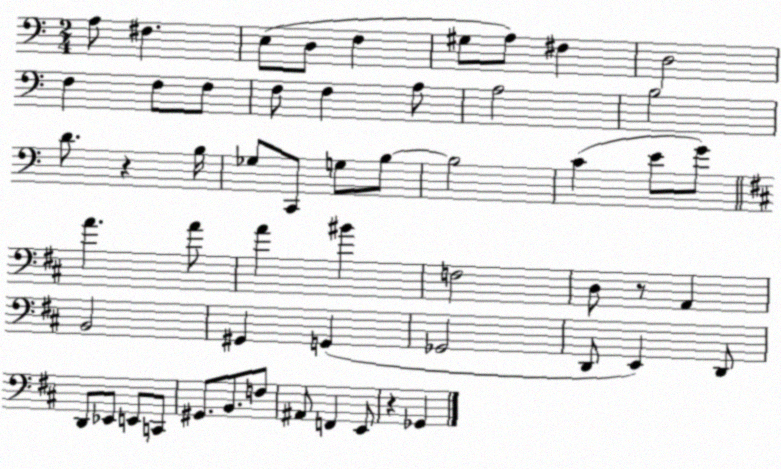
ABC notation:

X:1
T:
M:2/4
L:1/8
K:C clef=bass
A, ^F,3 | (E, D, F,2 | ^G, A,) ^F,2 | D,4 |
F,2 F, F, | F, F,2 A, | A,4 | B,4 |
D3/2 z2 B,/2 | _G, C,, =G, B,- | B,4 | (C2 E G) ||
K:Bm clef=bass
A3 A | A2 ^B2 | =F,4 | D, z A,,2 |
B,,4 | ^G,,2 (=G,,2 | _G,,4 | D,, E,,2) D,, |
D,, _E,, =E,, =C,, | ^G,,3/2 B,,3/2 =F, | ^A,, =F,,2 E,, | z2 _G,,2 |]